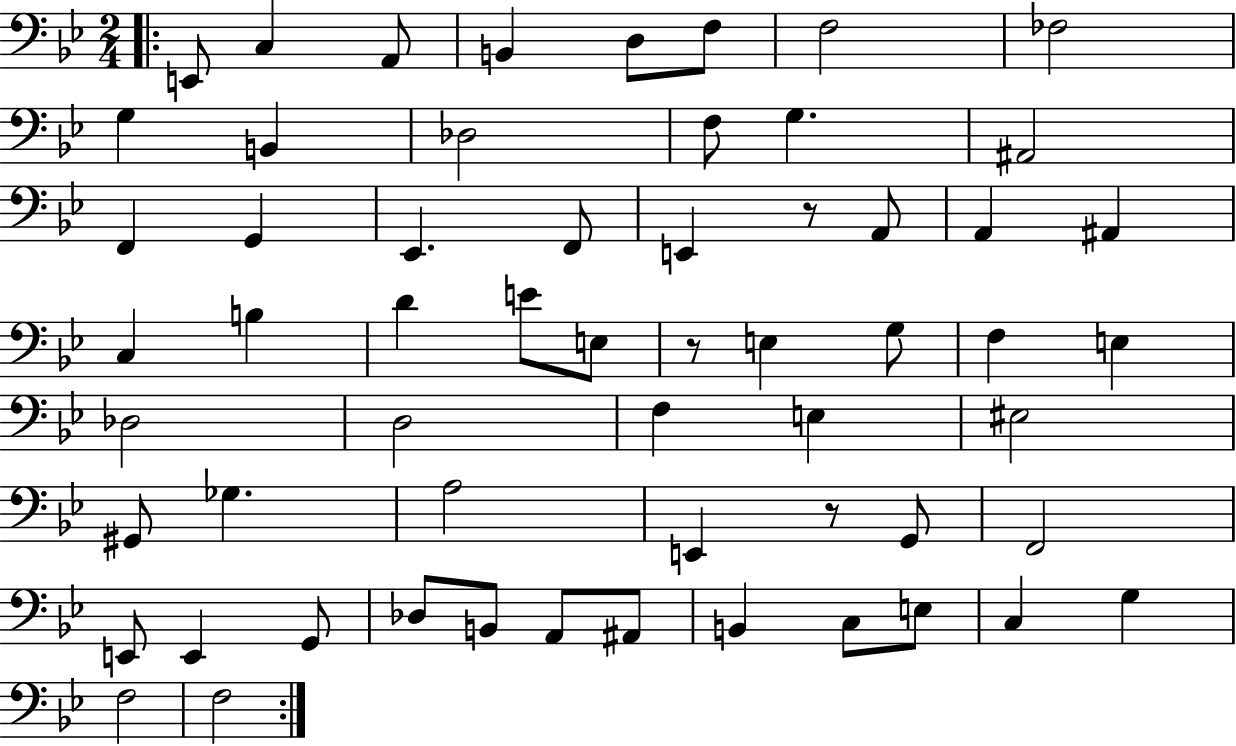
E2/e C3/q A2/e B2/q D3/e F3/e F3/h Fb3/h G3/q B2/q Db3/h F3/e G3/q. A#2/h F2/q G2/q Eb2/q. F2/e E2/q R/e A2/e A2/q A#2/q C3/q B3/q D4/q E4/e E3/e R/e E3/q G3/e F3/q E3/q Db3/h D3/h F3/q E3/q E#3/h G#2/e Gb3/q. A3/h E2/q R/e G2/e F2/h E2/e E2/q G2/e Db3/e B2/e A2/e A#2/e B2/q C3/e E3/e C3/q G3/q F3/h F3/h